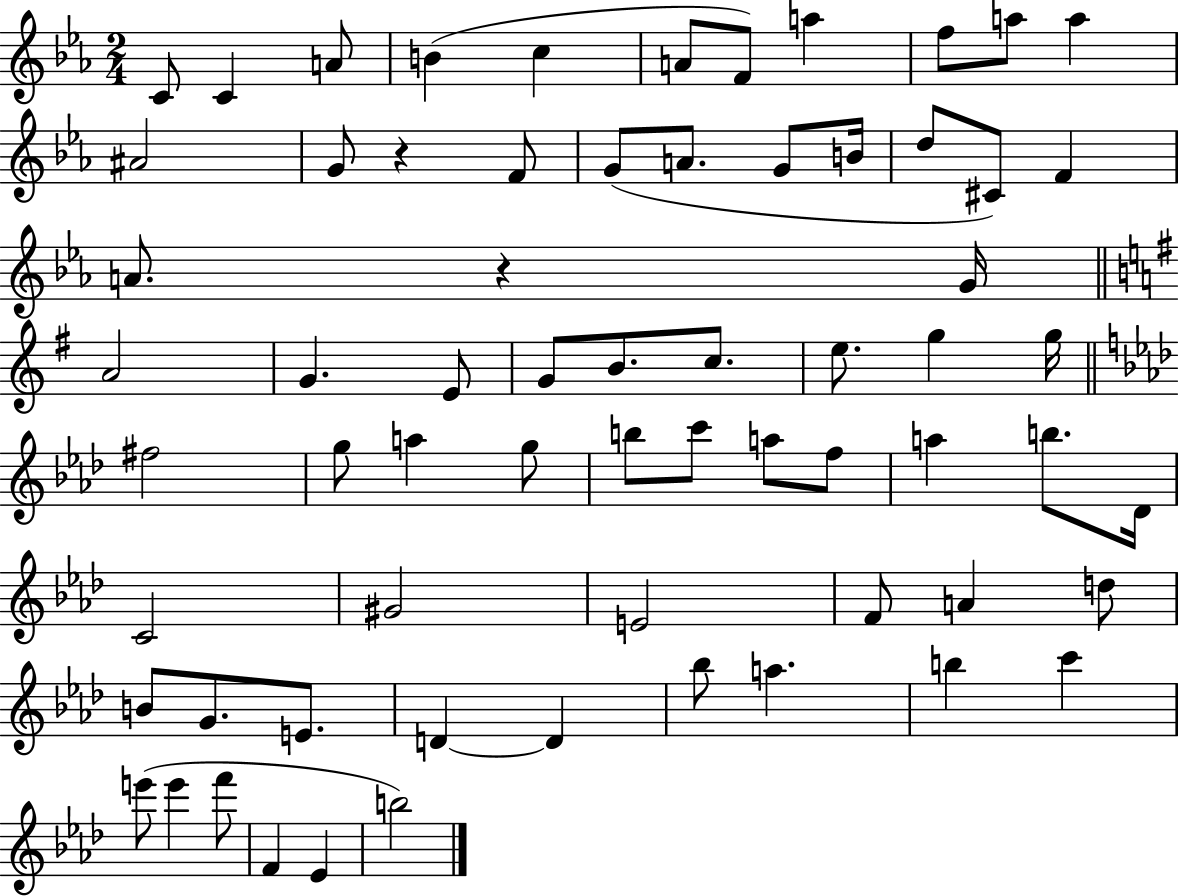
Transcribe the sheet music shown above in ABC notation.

X:1
T:
M:2/4
L:1/8
K:Eb
C C2 =A | (=B2 c2 | =A F) =a2 | f =a =a2 |
^A4 | G z2 F | (G =A3/2 G =B/2 | d ^C) F2 |
=A3/2 z2 G/2 ||
K:G
A4 | G3 E | G B3/2 c3/2 | e3/2 g2 g/2 ||
K:Fm
^f4 | g =a2 g | =b c' =a f | =a2 =b3/2 D/2 |
C4 | ^G4 | =E4 | F =A2 =d |
=B G3/2 =E3/2 | =D2- =D2 | b =a3 | =b2 c'2 |
(=e' =e'2 f' | F2 E2 | =b4) |]